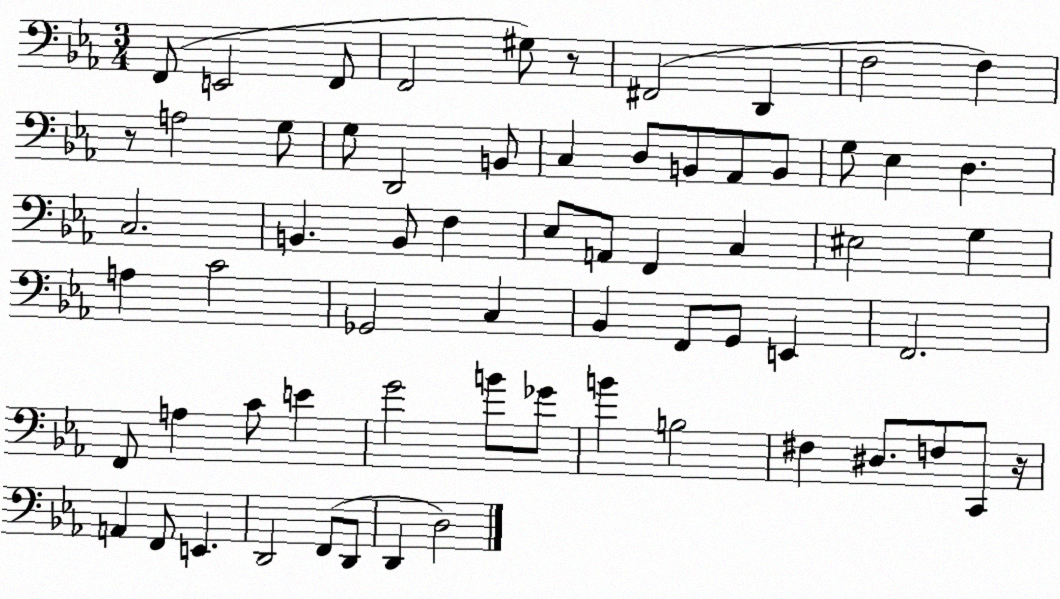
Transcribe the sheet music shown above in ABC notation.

X:1
T:
M:3/4
L:1/8
K:Eb clef=bass
(F,, =E,,4 F,, | F,,4 ^G,) z | (^F,,4 D,,2 | F,4 F,2) |
z =A,4 G, | G, D,,4 =B,, | C,2 D, =B,, A,, =B,, | G, E,2 D,3 |
C,6 | =B,,3 =B,, F,2 | E, =A,, F,,2 C,2 | ^E,4 G,2 |
=A,2 C4 | _G,,4 C,2 | B,,2 F,, G,, =E,,2 | F,,6 |
F,, =A,2 C =E2 | G4 =B _G | =B2 =B,4 | ^F,2 ^D,3/2 =F, C,, z/2 |
=A,,2 F,, =E,,3 | D,,4 (F,, D,, | D,,2 D,4) |]